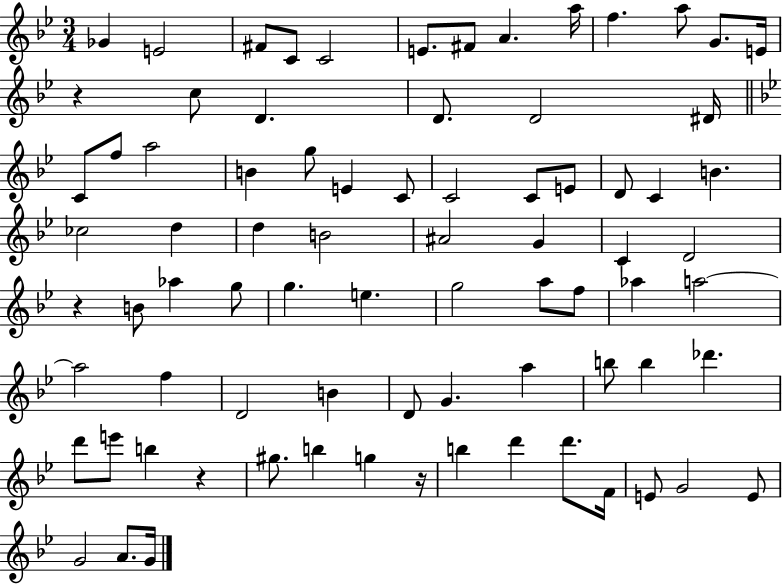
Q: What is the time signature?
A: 3/4